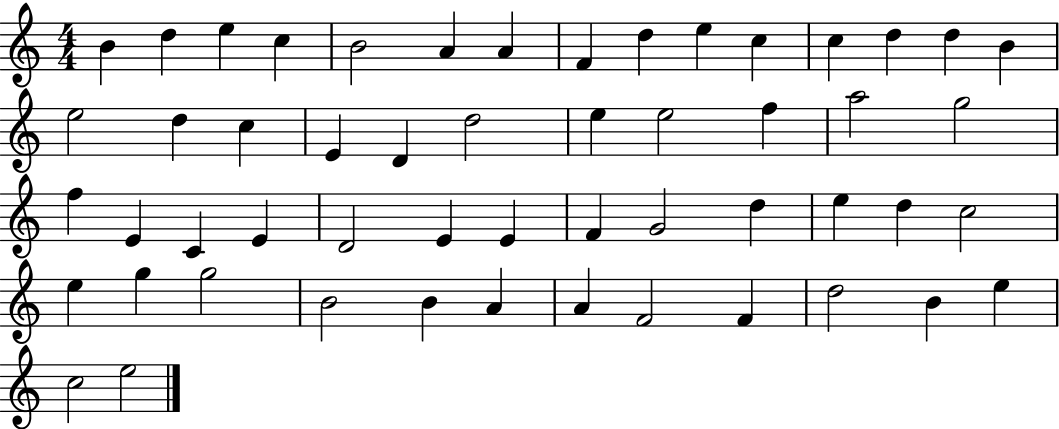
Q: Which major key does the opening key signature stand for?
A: C major